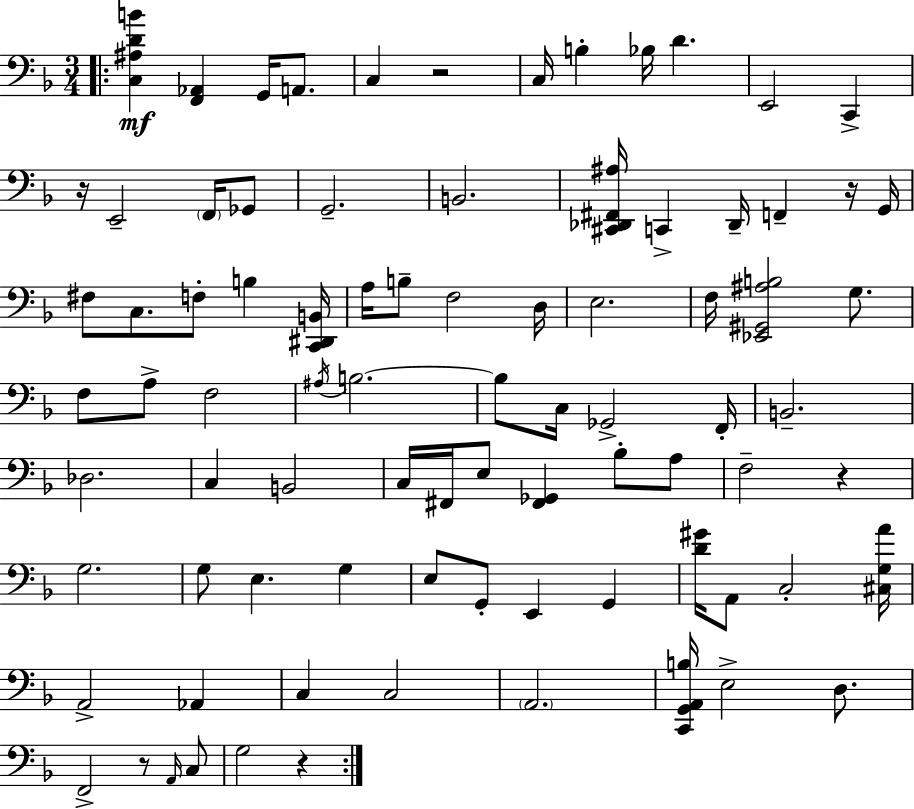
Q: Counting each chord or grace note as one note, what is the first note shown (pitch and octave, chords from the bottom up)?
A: [C3,A#3,D4,B4]